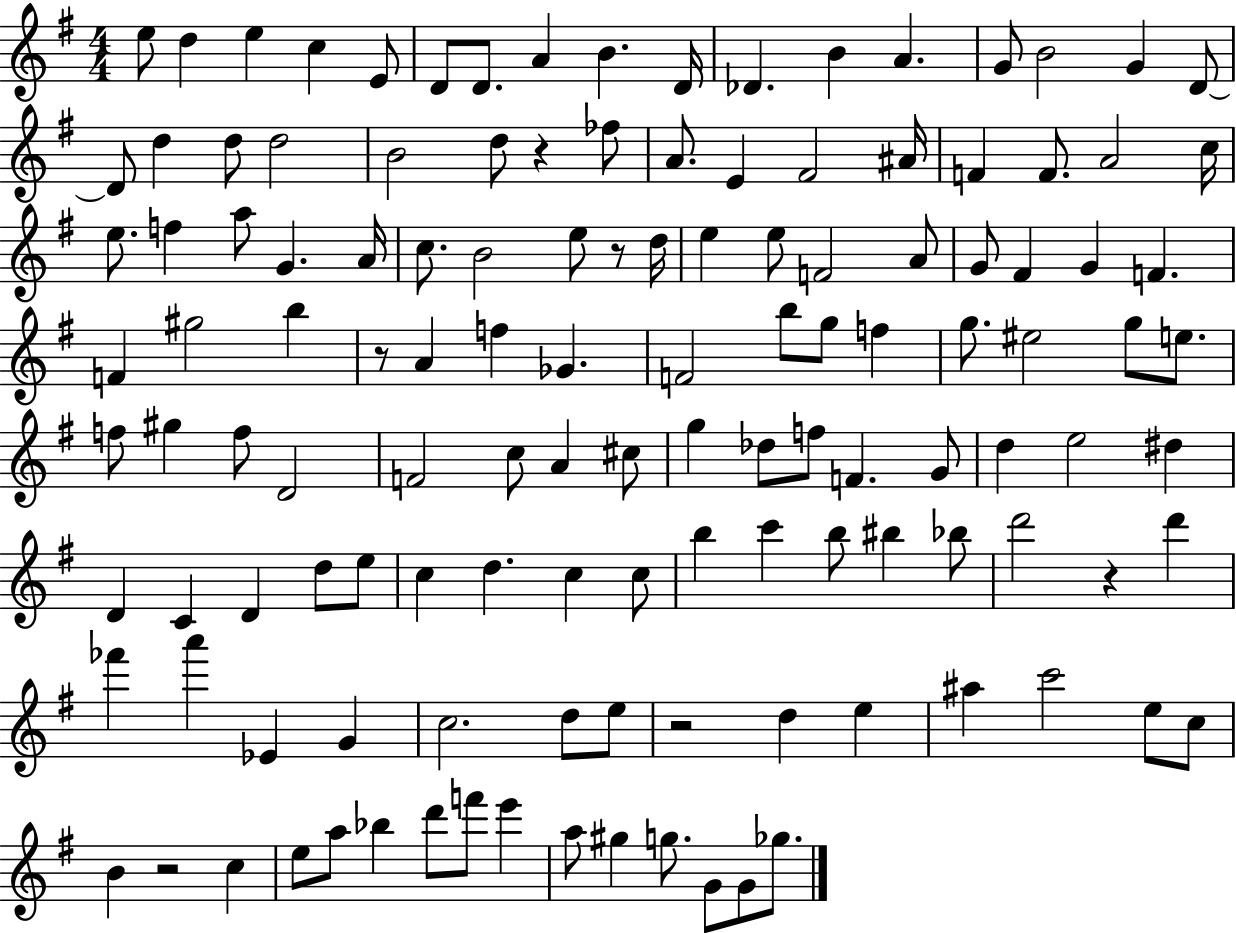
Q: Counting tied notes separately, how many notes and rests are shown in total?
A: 128